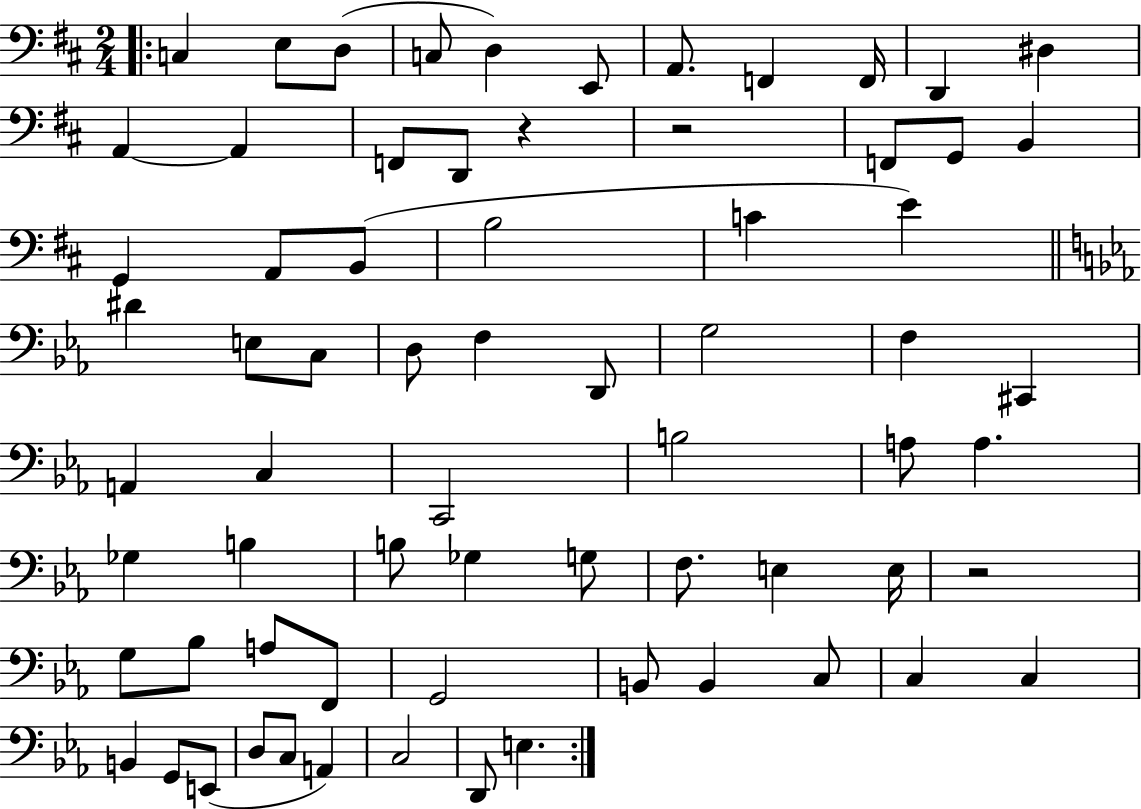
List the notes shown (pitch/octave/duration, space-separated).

C3/q E3/e D3/e C3/e D3/q E2/e A2/e. F2/q F2/s D2/q D#3/q A2/q A2/q F2/e D2/e R/q R/h F2/e G2/e B2/q G2/q A2/e B2/e B3/h C4/q E4/q D#4/q E3/e C3/e D3/e F3/q D2/e G3/h F3/q C#2/q A2/q C3/q C2/h B3/h A3/e A3/q. Gb3/q B3/q B3/e Gb3/q G3/e F3/e. E3/q E3/s R/h G3/e Bb3/e A3/e F2/e G2/h B2/e B2/q C3/e C3/q C3/q B2/q G2/e E2/e D3/e C3/e A2/q C3/h D2/e E3/q.